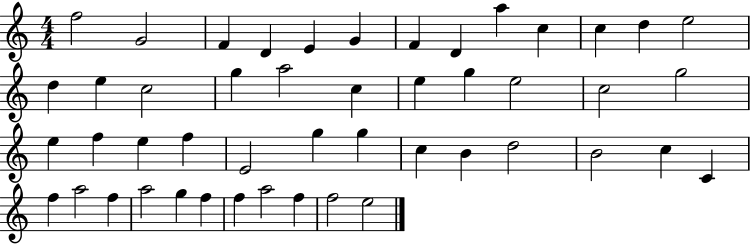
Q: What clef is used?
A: treble